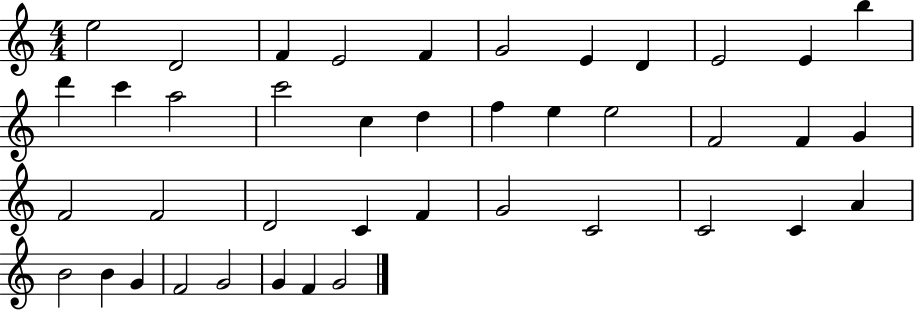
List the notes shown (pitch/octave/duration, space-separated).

E5/h D4/h F4/q E4/h F4/q G4/h E4/q D4/q E4/h E4/q B5/q D6/q C6/q A5/h C6/h C5/q D5/q F5/q E5/q E5/h F4/h F4/q G4/q F4/h F4/h D4/h C4/q F4/q G4/h C4/h C4/h C4/q A4/q B4/h B4/q G4/q F4/h G4/h G4/q F4/q G4/h